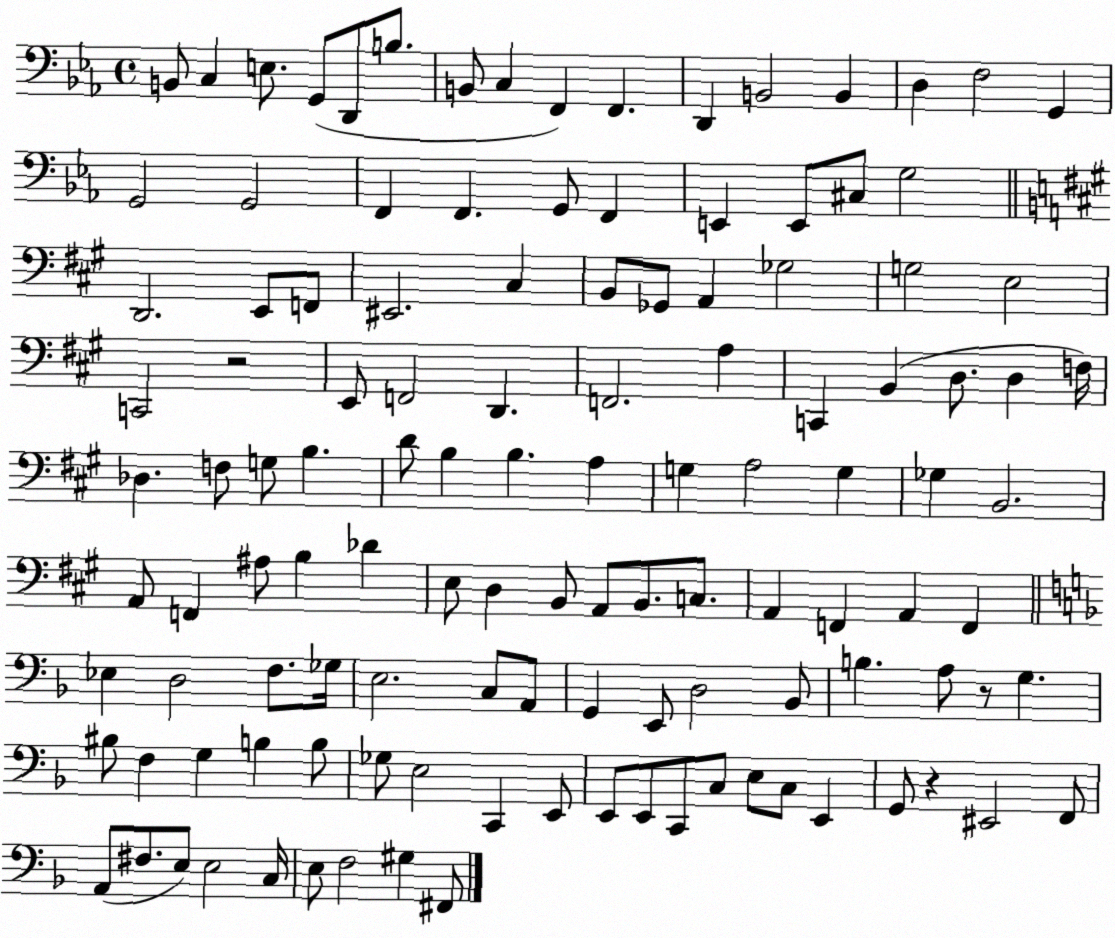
X:1
T:
M:C
L:1/8
K:Eb clef=bass
=B,, C,2 =E,3/2 (G,, D,, =B,3/2 | =B,, C,2 F,,2) F,,3 | D,,2 =B,,4 =B,,2 | D,2 F,4 G,,2 |
G,,4 G,,4 | F,,2 F,,3 G,, F,,2 | =E,,2 =E,, ^C, G,4 ||
K:A clef=bass
D,,6 E,, =F,, | ^E,,6 C,2 | B,, _G,, A,,2 _G,4 | =G,4 E,4 |
=C,,4 z4 | E,, =F,,4 D,,3 | =F,,6 A,2 | =C,,2 (B,,2 D,3/2 D,2 =F,/2) |
_D,3 =F, =G, B,3 | D B,2 B,3 A,2 | =G,2 A,4 =G,2 | _G,2 B,,6 |
A,, =F,,2 ^A, B,2 _D2 | E, D,2 B,, A,, B,,3/2 =C,3/2 | A,,2 =F,,2 A,,2 =F,,2 ||
K:F clef=bass
_E,2 D,4 F,3/2 _G,/2 | E,6 C, A,, | G,,2 E,, D,4 B,, | =B,3 A, z G,3 |
^B, F,2 G,2 =B,2 =B, | _G, E,4 C,,2 E,, | E,, E,, C,, C, E, C, E,,2 | G,, z2 ^E,,4 F,, |
(A,, ^F,3/2 E,) E,4 C,/2 | E, F,4 ^G,2 ^F,, |]